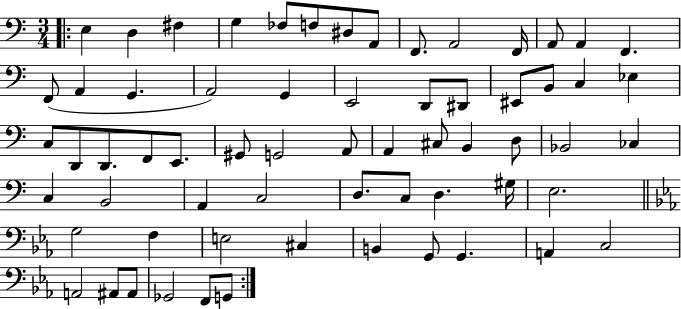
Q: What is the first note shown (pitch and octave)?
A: E3